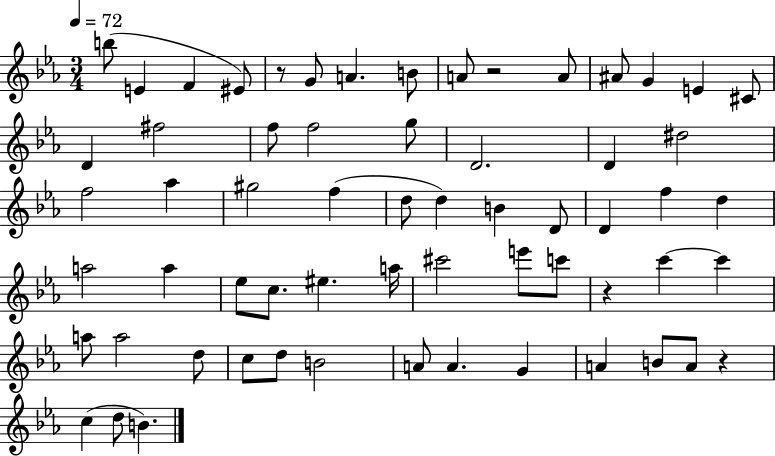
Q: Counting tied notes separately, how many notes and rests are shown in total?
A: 62